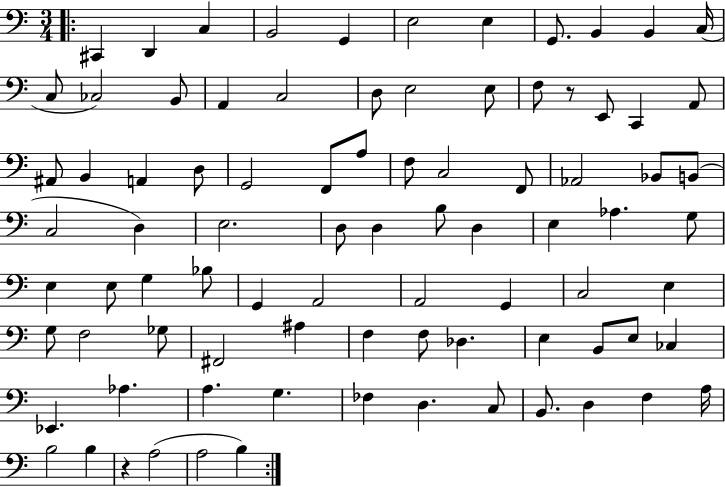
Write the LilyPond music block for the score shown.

{
  \clef bass
  \numericTimeSignature
  \time 3/4
  \key c \major
  \repeat volta 2 { \bar ".|:" cis,4 d,4 c4 | b,2 g,4 | e2 e4 | g,8. b,4 b,4 c16( | \break c8 ces2) b,8 | a,4 c2 | d8 e2 e8 | f8 r8 e,8 c,4 a,8 | \break ais,8 b,4 a,4 d8 | g,2 f,8 a8 | f8 c2 f,8 | aes,2 bes,8 b,8( | \break c2 d4) | e2. | d8 d4 b8 d4 | e4 aes4. g8 | \break e4 e8 g4 bes8 | g,4 a,2 | a,2 g,4 | c2 e4 | \break g8 f2 ges8 | fis,2 ais4 | f4 f8 des4. | e4 b,8 e8 ces4 | \break ees,4. aes4. | a4. g4. | fes4 d4. c8 | b,8. d4 f4 a16 | \break b2 b4 | r4 a2( | a2 b4) | }
}